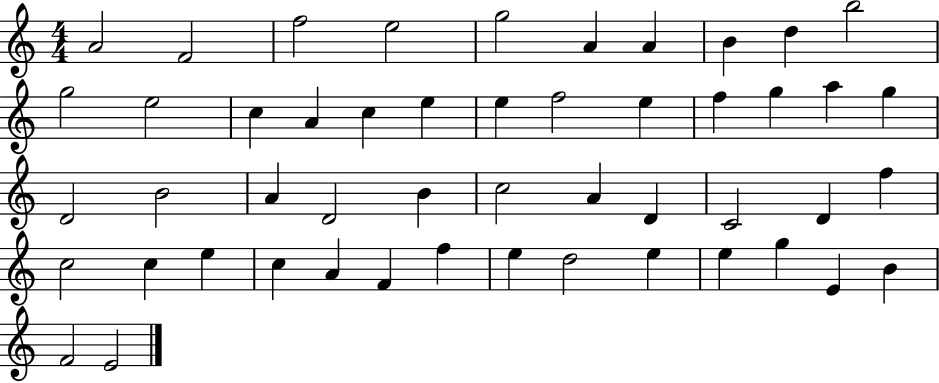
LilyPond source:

{
  \clef treble
  \numericTimeSignature
  \time 4/4
  \key c \major
  a'2 f'2 | f''2 e''2 | g''2 a'4 a'4 | b'4 d''4 b''2 | \break g''2 e''2 | c''4 a'4 c''4 e''4 | e''4 f''2 e''4 | f''4 g''4 a''4 g''4 | \break d'2 b'2 | a'4 d'2 b'4 | c''2 a'4 d'4 | c'2 d'4 f''4 | \break c''2 c''4 e''4 | c''4 a'4 f'4 f''4 | e''4 d''2 e''4 | e''4 g''4 e'4 b'4 | \break f'2 e'2 | \bar "|."
}